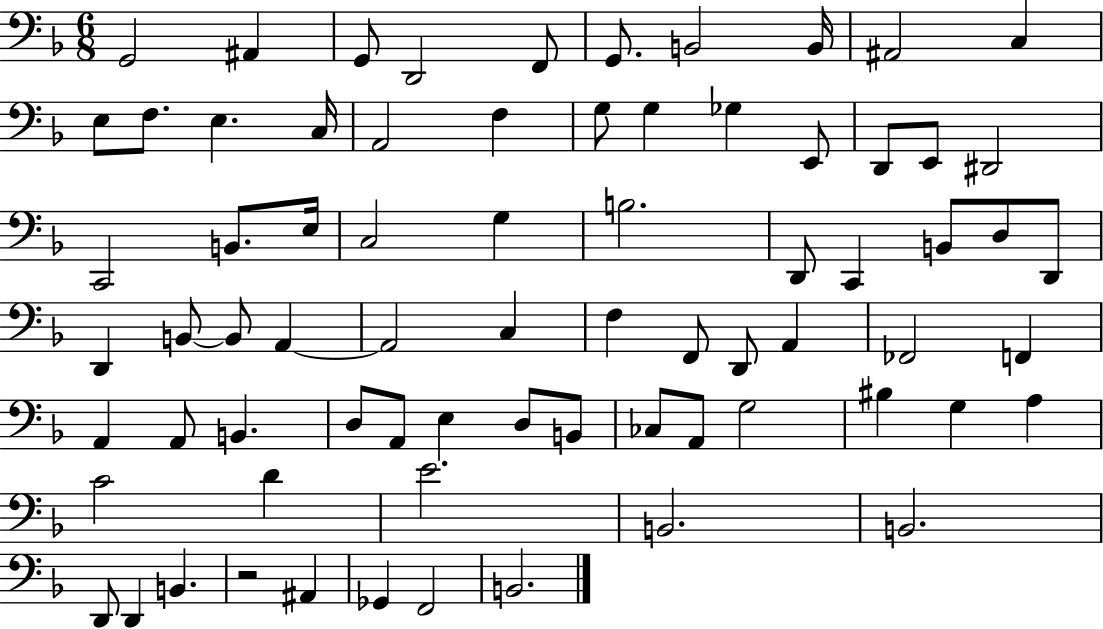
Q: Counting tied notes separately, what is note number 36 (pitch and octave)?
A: B2